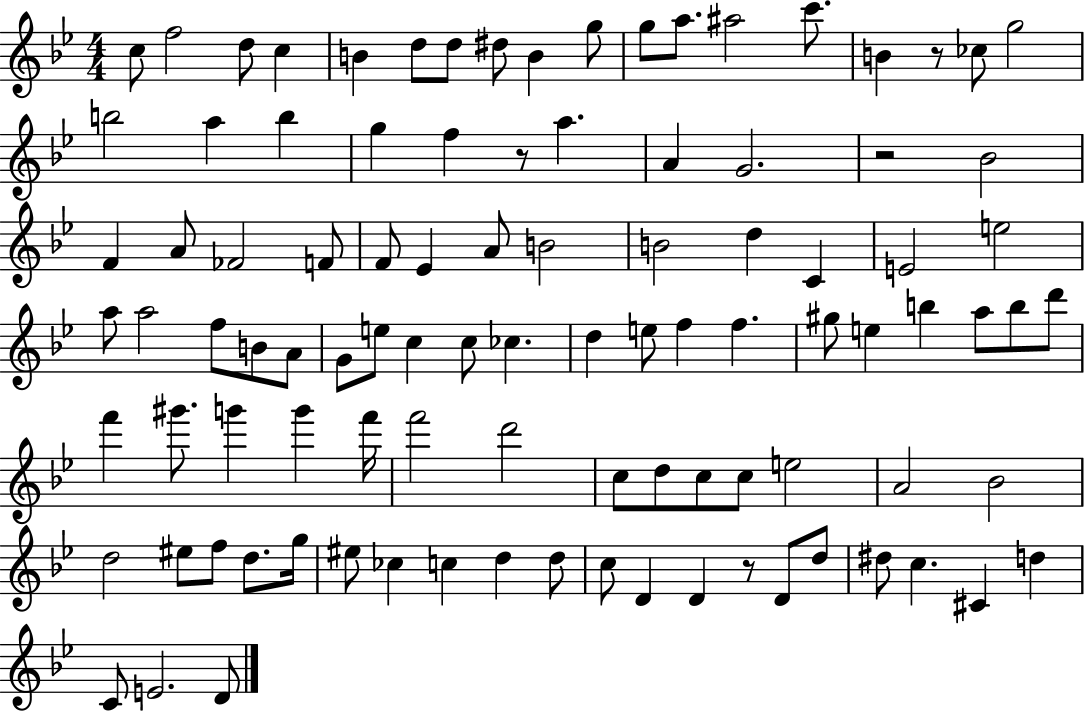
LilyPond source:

{
  \clef treble
  \numericTimeSignature
  \time 4/4
  \key bes \major
  c''8 f''2 d''8 c''4 | b'4 d''8 d''8 dis''8 b'4 g''8 | g''8 a''8. ais''2 c'''8. | b'4 r8 ces''8 g''2 | \break b''2 a''4 b''4 | g''4 f''4 r8 a''4. | a'4 g'2. | r2 bes'2 | \break f'4 a'8 fes'2 f'8 | f'8 ees'4 a'8 b'2 | b'2 d''4 c'4 | e'2 e''2 | \break a''8 a''2 f''8 b'8 a'8 | g'8 e''8 c''4 c''8 ces''4. | d''4 e''8 f''4 f''4. | gis''8 e''4 b''4 a''8 b''8 d'''8 | \break f'''4 gis'''8. g'''4 g'''4 f'''16 | f'''2 d'''2 | c''8 d''8 c''8 c''8 e''2 | a'2 bes'2 | \break d''2 eis''8 f''8 d''8. g''16 | eis''8 ces''4 c''4 d''4 d''8 | c''8 d'4 d'4 r8 d'8 d''8 | dis''8 c''4. cis'4 d''4 | \break c'8 e'2. d'8 | \bar "|."
}